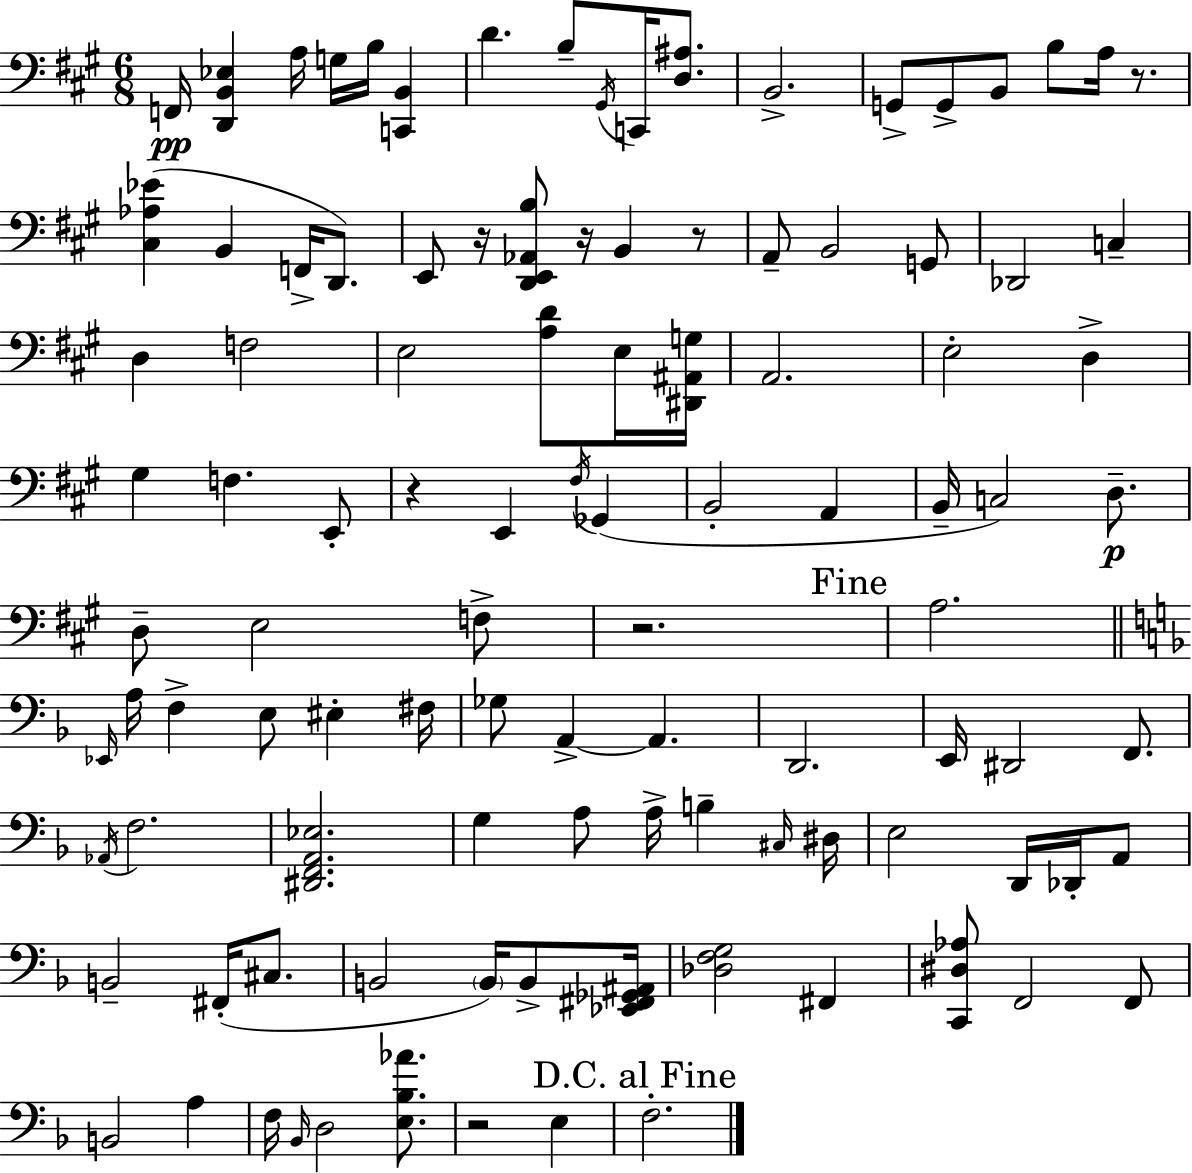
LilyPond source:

{
  \clef bass
  \numericTimeSignature
  \time 6/8
  \key a \major
  f,16\pp <d, b, ees>4 a16 g16 b16 <c, b,>4 | d'4. b8-- \acciaccatura { gis,16 } c,16 <d ais>8. | b,2.-> | g,8-> g,8-> b,8 b8 a16 r8. | \break <cis aes ees'>4( b,4 f,16-> d,8.) | e,8 r16 <d, e, aes, b>8 r16 b,4 r8 | a,8-- b,2 g,8 | des,2 c4-- | \break d4 f2 | e2 <a d'>8 e16 <dis, ais, g>16 | a,2. | e2-. d4-> | \break gis4 f4. e,8-. | r4 e,4 \acciaccatura { fis16 }( ges,4 | b,2-. a,4 | b,16-- c2) d8.--\p | \break d8-- e2 f8-> | r2. | \once \override Score.RehearsalMark.break-visibility = #begin-of-line-invisible \once \override Score.RehearsalMark.self-alignment-X = #RIGHT \mark "Fine" a2. | \bar "||" \break \key f \major \grace { ees,16 } a16 f4-> e8 eis4-. fis16 | ges8 a,4->~ a,4. | d,2. | e,16 dis,2 f,8. | \break \acciaccatura { aes,16 } f2. | <dis, f, a, ees>2. | g4 a8 a16-> b4-- \grace { cis16 } dis16 | e2 d,16 des,16-. a,8 | \break b,2-- fis,16-.( cis8. | b,2 \parenthesize b,16) b,8-> <ees, fis, ges, ais,>16 | <des f g>2 fis,4 | <c, dis aes>8 f,2 f,8 | \break b,2 a4 | f16 \grace { bes,16 } d2 <e bes aes'>8. | r2 e4 | f2.-. | \break \once \override Score.RehearsalMark.break-visibility = #begin-of-line-invisible \once \override Score.RehearsalMark.self-alignment-X = #RIGHT \mark "D.C. al Fine" \bar "|."
}